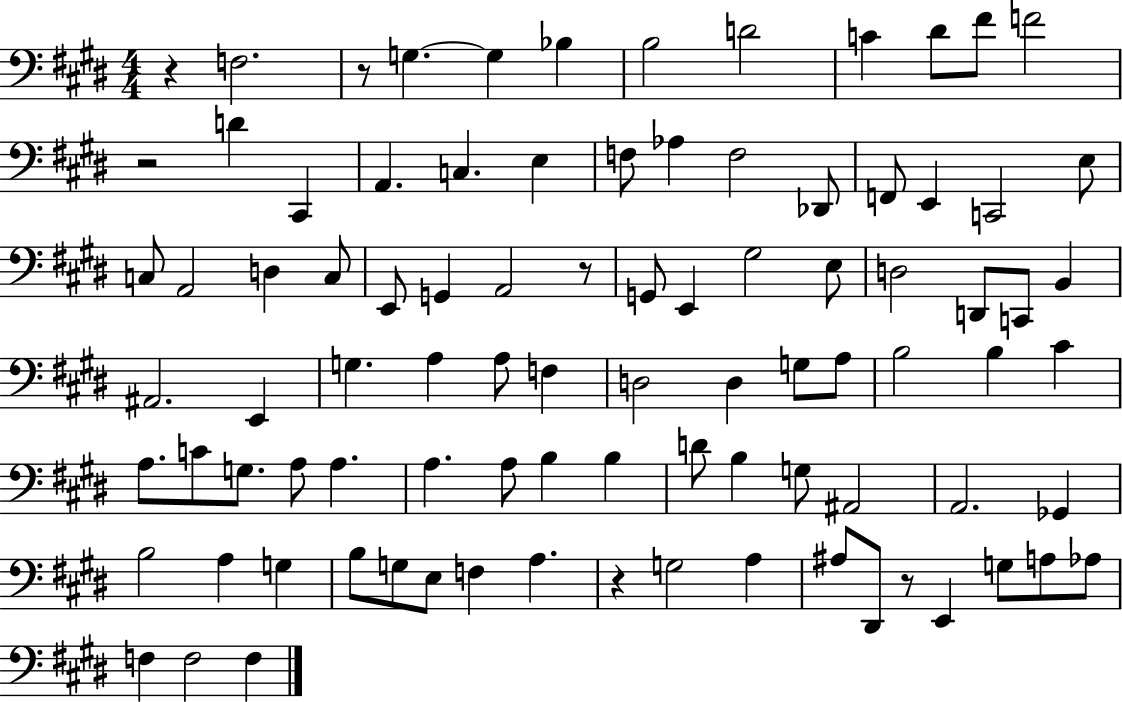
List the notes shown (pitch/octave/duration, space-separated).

R/q F3/h. R/e G3/q. G3/q Bb3/q B3/h D4/h C4/q D#4/e F#4/e F4/h R/h D4/q C#2/q A2/q. C3/q. E3/q F3/e Ab3/q F3/h Db2/e F2/e E2/q C2/h E3/e C3/e A2/h D3/q C3/e E2/e G2/q A2/h R/e G2/e E2/q G#3/h E3/e D3/h D2/e C2/e B2/q A#2/h. E2/q G3/q. A3/q A3/e F3/q D3/h D3/q G3/e A3/e B3/h B3/q C#4/q A3/e. C4/e G3/e. A3/e A3/q. A3/q. A3/e B3/q B3/q D4/e B3/q G3/e A#2/h A2/h. Gb2/q B3/h A3/q G3/q B3/e G3/e E3/e F3/q A3/q. R/q G3/h A3/q A#3/e D#2/e R/e E2/q G3/e A3/e Ab3/e F3/q F3/h F3/q